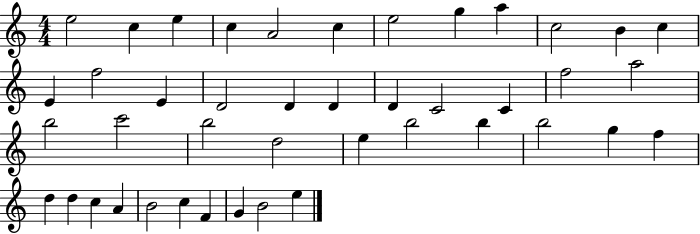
E5/h C5/q E5/q C5/q A4/h C5/q E5/h G5/q A5/q C5/h B4/q C5/q E4/q F5/h E4/q D4/h D4/q D4/q D4/q C4/h C4/q F5/h A5/h B5/h C6/h B5/h D5/h E5/q B5/h B5/q B5/h G5/q F5/q D5/q D5/q C5/q A4/q B4/h C5/q F4/q G4/q B4/h E5/q